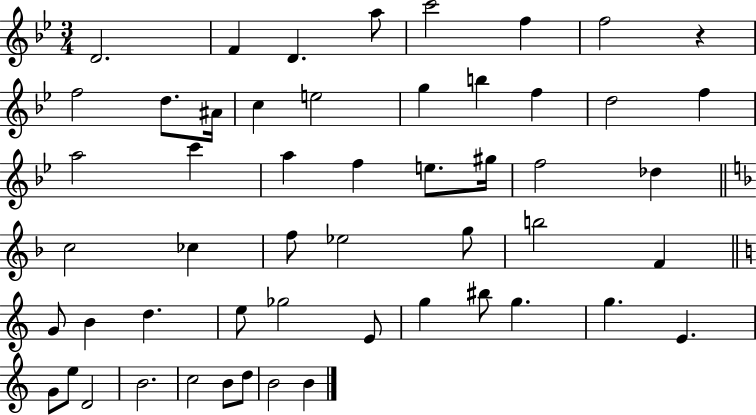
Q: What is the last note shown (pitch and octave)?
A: B4